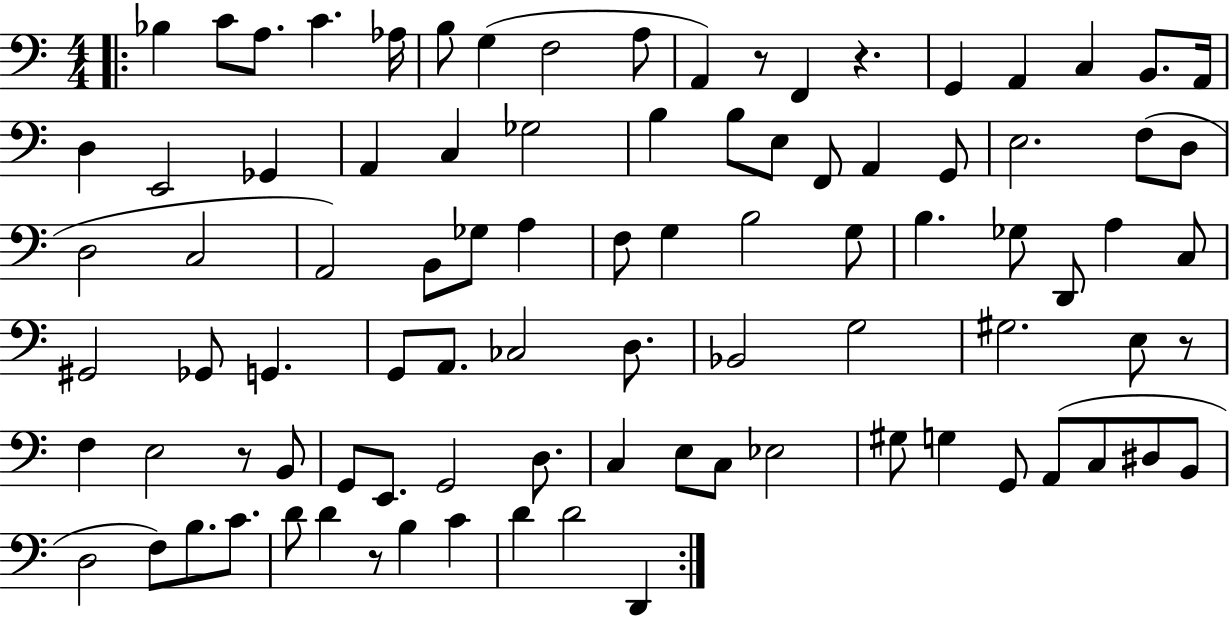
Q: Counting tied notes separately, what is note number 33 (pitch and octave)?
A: C3